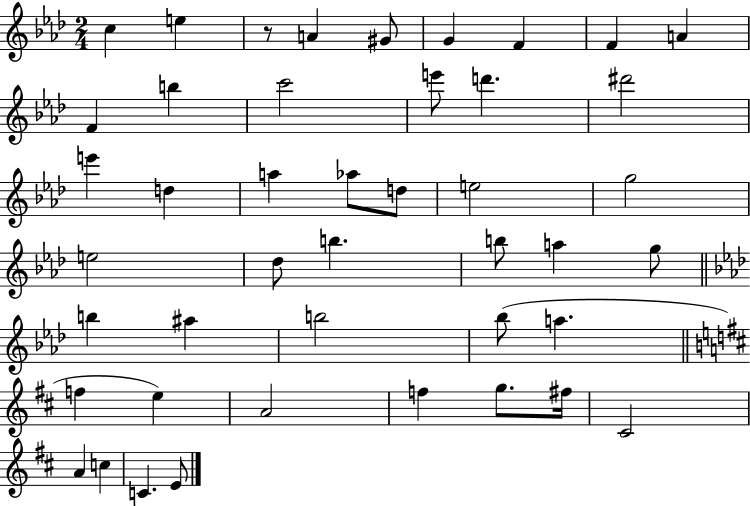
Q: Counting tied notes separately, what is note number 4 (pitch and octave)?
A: G#4